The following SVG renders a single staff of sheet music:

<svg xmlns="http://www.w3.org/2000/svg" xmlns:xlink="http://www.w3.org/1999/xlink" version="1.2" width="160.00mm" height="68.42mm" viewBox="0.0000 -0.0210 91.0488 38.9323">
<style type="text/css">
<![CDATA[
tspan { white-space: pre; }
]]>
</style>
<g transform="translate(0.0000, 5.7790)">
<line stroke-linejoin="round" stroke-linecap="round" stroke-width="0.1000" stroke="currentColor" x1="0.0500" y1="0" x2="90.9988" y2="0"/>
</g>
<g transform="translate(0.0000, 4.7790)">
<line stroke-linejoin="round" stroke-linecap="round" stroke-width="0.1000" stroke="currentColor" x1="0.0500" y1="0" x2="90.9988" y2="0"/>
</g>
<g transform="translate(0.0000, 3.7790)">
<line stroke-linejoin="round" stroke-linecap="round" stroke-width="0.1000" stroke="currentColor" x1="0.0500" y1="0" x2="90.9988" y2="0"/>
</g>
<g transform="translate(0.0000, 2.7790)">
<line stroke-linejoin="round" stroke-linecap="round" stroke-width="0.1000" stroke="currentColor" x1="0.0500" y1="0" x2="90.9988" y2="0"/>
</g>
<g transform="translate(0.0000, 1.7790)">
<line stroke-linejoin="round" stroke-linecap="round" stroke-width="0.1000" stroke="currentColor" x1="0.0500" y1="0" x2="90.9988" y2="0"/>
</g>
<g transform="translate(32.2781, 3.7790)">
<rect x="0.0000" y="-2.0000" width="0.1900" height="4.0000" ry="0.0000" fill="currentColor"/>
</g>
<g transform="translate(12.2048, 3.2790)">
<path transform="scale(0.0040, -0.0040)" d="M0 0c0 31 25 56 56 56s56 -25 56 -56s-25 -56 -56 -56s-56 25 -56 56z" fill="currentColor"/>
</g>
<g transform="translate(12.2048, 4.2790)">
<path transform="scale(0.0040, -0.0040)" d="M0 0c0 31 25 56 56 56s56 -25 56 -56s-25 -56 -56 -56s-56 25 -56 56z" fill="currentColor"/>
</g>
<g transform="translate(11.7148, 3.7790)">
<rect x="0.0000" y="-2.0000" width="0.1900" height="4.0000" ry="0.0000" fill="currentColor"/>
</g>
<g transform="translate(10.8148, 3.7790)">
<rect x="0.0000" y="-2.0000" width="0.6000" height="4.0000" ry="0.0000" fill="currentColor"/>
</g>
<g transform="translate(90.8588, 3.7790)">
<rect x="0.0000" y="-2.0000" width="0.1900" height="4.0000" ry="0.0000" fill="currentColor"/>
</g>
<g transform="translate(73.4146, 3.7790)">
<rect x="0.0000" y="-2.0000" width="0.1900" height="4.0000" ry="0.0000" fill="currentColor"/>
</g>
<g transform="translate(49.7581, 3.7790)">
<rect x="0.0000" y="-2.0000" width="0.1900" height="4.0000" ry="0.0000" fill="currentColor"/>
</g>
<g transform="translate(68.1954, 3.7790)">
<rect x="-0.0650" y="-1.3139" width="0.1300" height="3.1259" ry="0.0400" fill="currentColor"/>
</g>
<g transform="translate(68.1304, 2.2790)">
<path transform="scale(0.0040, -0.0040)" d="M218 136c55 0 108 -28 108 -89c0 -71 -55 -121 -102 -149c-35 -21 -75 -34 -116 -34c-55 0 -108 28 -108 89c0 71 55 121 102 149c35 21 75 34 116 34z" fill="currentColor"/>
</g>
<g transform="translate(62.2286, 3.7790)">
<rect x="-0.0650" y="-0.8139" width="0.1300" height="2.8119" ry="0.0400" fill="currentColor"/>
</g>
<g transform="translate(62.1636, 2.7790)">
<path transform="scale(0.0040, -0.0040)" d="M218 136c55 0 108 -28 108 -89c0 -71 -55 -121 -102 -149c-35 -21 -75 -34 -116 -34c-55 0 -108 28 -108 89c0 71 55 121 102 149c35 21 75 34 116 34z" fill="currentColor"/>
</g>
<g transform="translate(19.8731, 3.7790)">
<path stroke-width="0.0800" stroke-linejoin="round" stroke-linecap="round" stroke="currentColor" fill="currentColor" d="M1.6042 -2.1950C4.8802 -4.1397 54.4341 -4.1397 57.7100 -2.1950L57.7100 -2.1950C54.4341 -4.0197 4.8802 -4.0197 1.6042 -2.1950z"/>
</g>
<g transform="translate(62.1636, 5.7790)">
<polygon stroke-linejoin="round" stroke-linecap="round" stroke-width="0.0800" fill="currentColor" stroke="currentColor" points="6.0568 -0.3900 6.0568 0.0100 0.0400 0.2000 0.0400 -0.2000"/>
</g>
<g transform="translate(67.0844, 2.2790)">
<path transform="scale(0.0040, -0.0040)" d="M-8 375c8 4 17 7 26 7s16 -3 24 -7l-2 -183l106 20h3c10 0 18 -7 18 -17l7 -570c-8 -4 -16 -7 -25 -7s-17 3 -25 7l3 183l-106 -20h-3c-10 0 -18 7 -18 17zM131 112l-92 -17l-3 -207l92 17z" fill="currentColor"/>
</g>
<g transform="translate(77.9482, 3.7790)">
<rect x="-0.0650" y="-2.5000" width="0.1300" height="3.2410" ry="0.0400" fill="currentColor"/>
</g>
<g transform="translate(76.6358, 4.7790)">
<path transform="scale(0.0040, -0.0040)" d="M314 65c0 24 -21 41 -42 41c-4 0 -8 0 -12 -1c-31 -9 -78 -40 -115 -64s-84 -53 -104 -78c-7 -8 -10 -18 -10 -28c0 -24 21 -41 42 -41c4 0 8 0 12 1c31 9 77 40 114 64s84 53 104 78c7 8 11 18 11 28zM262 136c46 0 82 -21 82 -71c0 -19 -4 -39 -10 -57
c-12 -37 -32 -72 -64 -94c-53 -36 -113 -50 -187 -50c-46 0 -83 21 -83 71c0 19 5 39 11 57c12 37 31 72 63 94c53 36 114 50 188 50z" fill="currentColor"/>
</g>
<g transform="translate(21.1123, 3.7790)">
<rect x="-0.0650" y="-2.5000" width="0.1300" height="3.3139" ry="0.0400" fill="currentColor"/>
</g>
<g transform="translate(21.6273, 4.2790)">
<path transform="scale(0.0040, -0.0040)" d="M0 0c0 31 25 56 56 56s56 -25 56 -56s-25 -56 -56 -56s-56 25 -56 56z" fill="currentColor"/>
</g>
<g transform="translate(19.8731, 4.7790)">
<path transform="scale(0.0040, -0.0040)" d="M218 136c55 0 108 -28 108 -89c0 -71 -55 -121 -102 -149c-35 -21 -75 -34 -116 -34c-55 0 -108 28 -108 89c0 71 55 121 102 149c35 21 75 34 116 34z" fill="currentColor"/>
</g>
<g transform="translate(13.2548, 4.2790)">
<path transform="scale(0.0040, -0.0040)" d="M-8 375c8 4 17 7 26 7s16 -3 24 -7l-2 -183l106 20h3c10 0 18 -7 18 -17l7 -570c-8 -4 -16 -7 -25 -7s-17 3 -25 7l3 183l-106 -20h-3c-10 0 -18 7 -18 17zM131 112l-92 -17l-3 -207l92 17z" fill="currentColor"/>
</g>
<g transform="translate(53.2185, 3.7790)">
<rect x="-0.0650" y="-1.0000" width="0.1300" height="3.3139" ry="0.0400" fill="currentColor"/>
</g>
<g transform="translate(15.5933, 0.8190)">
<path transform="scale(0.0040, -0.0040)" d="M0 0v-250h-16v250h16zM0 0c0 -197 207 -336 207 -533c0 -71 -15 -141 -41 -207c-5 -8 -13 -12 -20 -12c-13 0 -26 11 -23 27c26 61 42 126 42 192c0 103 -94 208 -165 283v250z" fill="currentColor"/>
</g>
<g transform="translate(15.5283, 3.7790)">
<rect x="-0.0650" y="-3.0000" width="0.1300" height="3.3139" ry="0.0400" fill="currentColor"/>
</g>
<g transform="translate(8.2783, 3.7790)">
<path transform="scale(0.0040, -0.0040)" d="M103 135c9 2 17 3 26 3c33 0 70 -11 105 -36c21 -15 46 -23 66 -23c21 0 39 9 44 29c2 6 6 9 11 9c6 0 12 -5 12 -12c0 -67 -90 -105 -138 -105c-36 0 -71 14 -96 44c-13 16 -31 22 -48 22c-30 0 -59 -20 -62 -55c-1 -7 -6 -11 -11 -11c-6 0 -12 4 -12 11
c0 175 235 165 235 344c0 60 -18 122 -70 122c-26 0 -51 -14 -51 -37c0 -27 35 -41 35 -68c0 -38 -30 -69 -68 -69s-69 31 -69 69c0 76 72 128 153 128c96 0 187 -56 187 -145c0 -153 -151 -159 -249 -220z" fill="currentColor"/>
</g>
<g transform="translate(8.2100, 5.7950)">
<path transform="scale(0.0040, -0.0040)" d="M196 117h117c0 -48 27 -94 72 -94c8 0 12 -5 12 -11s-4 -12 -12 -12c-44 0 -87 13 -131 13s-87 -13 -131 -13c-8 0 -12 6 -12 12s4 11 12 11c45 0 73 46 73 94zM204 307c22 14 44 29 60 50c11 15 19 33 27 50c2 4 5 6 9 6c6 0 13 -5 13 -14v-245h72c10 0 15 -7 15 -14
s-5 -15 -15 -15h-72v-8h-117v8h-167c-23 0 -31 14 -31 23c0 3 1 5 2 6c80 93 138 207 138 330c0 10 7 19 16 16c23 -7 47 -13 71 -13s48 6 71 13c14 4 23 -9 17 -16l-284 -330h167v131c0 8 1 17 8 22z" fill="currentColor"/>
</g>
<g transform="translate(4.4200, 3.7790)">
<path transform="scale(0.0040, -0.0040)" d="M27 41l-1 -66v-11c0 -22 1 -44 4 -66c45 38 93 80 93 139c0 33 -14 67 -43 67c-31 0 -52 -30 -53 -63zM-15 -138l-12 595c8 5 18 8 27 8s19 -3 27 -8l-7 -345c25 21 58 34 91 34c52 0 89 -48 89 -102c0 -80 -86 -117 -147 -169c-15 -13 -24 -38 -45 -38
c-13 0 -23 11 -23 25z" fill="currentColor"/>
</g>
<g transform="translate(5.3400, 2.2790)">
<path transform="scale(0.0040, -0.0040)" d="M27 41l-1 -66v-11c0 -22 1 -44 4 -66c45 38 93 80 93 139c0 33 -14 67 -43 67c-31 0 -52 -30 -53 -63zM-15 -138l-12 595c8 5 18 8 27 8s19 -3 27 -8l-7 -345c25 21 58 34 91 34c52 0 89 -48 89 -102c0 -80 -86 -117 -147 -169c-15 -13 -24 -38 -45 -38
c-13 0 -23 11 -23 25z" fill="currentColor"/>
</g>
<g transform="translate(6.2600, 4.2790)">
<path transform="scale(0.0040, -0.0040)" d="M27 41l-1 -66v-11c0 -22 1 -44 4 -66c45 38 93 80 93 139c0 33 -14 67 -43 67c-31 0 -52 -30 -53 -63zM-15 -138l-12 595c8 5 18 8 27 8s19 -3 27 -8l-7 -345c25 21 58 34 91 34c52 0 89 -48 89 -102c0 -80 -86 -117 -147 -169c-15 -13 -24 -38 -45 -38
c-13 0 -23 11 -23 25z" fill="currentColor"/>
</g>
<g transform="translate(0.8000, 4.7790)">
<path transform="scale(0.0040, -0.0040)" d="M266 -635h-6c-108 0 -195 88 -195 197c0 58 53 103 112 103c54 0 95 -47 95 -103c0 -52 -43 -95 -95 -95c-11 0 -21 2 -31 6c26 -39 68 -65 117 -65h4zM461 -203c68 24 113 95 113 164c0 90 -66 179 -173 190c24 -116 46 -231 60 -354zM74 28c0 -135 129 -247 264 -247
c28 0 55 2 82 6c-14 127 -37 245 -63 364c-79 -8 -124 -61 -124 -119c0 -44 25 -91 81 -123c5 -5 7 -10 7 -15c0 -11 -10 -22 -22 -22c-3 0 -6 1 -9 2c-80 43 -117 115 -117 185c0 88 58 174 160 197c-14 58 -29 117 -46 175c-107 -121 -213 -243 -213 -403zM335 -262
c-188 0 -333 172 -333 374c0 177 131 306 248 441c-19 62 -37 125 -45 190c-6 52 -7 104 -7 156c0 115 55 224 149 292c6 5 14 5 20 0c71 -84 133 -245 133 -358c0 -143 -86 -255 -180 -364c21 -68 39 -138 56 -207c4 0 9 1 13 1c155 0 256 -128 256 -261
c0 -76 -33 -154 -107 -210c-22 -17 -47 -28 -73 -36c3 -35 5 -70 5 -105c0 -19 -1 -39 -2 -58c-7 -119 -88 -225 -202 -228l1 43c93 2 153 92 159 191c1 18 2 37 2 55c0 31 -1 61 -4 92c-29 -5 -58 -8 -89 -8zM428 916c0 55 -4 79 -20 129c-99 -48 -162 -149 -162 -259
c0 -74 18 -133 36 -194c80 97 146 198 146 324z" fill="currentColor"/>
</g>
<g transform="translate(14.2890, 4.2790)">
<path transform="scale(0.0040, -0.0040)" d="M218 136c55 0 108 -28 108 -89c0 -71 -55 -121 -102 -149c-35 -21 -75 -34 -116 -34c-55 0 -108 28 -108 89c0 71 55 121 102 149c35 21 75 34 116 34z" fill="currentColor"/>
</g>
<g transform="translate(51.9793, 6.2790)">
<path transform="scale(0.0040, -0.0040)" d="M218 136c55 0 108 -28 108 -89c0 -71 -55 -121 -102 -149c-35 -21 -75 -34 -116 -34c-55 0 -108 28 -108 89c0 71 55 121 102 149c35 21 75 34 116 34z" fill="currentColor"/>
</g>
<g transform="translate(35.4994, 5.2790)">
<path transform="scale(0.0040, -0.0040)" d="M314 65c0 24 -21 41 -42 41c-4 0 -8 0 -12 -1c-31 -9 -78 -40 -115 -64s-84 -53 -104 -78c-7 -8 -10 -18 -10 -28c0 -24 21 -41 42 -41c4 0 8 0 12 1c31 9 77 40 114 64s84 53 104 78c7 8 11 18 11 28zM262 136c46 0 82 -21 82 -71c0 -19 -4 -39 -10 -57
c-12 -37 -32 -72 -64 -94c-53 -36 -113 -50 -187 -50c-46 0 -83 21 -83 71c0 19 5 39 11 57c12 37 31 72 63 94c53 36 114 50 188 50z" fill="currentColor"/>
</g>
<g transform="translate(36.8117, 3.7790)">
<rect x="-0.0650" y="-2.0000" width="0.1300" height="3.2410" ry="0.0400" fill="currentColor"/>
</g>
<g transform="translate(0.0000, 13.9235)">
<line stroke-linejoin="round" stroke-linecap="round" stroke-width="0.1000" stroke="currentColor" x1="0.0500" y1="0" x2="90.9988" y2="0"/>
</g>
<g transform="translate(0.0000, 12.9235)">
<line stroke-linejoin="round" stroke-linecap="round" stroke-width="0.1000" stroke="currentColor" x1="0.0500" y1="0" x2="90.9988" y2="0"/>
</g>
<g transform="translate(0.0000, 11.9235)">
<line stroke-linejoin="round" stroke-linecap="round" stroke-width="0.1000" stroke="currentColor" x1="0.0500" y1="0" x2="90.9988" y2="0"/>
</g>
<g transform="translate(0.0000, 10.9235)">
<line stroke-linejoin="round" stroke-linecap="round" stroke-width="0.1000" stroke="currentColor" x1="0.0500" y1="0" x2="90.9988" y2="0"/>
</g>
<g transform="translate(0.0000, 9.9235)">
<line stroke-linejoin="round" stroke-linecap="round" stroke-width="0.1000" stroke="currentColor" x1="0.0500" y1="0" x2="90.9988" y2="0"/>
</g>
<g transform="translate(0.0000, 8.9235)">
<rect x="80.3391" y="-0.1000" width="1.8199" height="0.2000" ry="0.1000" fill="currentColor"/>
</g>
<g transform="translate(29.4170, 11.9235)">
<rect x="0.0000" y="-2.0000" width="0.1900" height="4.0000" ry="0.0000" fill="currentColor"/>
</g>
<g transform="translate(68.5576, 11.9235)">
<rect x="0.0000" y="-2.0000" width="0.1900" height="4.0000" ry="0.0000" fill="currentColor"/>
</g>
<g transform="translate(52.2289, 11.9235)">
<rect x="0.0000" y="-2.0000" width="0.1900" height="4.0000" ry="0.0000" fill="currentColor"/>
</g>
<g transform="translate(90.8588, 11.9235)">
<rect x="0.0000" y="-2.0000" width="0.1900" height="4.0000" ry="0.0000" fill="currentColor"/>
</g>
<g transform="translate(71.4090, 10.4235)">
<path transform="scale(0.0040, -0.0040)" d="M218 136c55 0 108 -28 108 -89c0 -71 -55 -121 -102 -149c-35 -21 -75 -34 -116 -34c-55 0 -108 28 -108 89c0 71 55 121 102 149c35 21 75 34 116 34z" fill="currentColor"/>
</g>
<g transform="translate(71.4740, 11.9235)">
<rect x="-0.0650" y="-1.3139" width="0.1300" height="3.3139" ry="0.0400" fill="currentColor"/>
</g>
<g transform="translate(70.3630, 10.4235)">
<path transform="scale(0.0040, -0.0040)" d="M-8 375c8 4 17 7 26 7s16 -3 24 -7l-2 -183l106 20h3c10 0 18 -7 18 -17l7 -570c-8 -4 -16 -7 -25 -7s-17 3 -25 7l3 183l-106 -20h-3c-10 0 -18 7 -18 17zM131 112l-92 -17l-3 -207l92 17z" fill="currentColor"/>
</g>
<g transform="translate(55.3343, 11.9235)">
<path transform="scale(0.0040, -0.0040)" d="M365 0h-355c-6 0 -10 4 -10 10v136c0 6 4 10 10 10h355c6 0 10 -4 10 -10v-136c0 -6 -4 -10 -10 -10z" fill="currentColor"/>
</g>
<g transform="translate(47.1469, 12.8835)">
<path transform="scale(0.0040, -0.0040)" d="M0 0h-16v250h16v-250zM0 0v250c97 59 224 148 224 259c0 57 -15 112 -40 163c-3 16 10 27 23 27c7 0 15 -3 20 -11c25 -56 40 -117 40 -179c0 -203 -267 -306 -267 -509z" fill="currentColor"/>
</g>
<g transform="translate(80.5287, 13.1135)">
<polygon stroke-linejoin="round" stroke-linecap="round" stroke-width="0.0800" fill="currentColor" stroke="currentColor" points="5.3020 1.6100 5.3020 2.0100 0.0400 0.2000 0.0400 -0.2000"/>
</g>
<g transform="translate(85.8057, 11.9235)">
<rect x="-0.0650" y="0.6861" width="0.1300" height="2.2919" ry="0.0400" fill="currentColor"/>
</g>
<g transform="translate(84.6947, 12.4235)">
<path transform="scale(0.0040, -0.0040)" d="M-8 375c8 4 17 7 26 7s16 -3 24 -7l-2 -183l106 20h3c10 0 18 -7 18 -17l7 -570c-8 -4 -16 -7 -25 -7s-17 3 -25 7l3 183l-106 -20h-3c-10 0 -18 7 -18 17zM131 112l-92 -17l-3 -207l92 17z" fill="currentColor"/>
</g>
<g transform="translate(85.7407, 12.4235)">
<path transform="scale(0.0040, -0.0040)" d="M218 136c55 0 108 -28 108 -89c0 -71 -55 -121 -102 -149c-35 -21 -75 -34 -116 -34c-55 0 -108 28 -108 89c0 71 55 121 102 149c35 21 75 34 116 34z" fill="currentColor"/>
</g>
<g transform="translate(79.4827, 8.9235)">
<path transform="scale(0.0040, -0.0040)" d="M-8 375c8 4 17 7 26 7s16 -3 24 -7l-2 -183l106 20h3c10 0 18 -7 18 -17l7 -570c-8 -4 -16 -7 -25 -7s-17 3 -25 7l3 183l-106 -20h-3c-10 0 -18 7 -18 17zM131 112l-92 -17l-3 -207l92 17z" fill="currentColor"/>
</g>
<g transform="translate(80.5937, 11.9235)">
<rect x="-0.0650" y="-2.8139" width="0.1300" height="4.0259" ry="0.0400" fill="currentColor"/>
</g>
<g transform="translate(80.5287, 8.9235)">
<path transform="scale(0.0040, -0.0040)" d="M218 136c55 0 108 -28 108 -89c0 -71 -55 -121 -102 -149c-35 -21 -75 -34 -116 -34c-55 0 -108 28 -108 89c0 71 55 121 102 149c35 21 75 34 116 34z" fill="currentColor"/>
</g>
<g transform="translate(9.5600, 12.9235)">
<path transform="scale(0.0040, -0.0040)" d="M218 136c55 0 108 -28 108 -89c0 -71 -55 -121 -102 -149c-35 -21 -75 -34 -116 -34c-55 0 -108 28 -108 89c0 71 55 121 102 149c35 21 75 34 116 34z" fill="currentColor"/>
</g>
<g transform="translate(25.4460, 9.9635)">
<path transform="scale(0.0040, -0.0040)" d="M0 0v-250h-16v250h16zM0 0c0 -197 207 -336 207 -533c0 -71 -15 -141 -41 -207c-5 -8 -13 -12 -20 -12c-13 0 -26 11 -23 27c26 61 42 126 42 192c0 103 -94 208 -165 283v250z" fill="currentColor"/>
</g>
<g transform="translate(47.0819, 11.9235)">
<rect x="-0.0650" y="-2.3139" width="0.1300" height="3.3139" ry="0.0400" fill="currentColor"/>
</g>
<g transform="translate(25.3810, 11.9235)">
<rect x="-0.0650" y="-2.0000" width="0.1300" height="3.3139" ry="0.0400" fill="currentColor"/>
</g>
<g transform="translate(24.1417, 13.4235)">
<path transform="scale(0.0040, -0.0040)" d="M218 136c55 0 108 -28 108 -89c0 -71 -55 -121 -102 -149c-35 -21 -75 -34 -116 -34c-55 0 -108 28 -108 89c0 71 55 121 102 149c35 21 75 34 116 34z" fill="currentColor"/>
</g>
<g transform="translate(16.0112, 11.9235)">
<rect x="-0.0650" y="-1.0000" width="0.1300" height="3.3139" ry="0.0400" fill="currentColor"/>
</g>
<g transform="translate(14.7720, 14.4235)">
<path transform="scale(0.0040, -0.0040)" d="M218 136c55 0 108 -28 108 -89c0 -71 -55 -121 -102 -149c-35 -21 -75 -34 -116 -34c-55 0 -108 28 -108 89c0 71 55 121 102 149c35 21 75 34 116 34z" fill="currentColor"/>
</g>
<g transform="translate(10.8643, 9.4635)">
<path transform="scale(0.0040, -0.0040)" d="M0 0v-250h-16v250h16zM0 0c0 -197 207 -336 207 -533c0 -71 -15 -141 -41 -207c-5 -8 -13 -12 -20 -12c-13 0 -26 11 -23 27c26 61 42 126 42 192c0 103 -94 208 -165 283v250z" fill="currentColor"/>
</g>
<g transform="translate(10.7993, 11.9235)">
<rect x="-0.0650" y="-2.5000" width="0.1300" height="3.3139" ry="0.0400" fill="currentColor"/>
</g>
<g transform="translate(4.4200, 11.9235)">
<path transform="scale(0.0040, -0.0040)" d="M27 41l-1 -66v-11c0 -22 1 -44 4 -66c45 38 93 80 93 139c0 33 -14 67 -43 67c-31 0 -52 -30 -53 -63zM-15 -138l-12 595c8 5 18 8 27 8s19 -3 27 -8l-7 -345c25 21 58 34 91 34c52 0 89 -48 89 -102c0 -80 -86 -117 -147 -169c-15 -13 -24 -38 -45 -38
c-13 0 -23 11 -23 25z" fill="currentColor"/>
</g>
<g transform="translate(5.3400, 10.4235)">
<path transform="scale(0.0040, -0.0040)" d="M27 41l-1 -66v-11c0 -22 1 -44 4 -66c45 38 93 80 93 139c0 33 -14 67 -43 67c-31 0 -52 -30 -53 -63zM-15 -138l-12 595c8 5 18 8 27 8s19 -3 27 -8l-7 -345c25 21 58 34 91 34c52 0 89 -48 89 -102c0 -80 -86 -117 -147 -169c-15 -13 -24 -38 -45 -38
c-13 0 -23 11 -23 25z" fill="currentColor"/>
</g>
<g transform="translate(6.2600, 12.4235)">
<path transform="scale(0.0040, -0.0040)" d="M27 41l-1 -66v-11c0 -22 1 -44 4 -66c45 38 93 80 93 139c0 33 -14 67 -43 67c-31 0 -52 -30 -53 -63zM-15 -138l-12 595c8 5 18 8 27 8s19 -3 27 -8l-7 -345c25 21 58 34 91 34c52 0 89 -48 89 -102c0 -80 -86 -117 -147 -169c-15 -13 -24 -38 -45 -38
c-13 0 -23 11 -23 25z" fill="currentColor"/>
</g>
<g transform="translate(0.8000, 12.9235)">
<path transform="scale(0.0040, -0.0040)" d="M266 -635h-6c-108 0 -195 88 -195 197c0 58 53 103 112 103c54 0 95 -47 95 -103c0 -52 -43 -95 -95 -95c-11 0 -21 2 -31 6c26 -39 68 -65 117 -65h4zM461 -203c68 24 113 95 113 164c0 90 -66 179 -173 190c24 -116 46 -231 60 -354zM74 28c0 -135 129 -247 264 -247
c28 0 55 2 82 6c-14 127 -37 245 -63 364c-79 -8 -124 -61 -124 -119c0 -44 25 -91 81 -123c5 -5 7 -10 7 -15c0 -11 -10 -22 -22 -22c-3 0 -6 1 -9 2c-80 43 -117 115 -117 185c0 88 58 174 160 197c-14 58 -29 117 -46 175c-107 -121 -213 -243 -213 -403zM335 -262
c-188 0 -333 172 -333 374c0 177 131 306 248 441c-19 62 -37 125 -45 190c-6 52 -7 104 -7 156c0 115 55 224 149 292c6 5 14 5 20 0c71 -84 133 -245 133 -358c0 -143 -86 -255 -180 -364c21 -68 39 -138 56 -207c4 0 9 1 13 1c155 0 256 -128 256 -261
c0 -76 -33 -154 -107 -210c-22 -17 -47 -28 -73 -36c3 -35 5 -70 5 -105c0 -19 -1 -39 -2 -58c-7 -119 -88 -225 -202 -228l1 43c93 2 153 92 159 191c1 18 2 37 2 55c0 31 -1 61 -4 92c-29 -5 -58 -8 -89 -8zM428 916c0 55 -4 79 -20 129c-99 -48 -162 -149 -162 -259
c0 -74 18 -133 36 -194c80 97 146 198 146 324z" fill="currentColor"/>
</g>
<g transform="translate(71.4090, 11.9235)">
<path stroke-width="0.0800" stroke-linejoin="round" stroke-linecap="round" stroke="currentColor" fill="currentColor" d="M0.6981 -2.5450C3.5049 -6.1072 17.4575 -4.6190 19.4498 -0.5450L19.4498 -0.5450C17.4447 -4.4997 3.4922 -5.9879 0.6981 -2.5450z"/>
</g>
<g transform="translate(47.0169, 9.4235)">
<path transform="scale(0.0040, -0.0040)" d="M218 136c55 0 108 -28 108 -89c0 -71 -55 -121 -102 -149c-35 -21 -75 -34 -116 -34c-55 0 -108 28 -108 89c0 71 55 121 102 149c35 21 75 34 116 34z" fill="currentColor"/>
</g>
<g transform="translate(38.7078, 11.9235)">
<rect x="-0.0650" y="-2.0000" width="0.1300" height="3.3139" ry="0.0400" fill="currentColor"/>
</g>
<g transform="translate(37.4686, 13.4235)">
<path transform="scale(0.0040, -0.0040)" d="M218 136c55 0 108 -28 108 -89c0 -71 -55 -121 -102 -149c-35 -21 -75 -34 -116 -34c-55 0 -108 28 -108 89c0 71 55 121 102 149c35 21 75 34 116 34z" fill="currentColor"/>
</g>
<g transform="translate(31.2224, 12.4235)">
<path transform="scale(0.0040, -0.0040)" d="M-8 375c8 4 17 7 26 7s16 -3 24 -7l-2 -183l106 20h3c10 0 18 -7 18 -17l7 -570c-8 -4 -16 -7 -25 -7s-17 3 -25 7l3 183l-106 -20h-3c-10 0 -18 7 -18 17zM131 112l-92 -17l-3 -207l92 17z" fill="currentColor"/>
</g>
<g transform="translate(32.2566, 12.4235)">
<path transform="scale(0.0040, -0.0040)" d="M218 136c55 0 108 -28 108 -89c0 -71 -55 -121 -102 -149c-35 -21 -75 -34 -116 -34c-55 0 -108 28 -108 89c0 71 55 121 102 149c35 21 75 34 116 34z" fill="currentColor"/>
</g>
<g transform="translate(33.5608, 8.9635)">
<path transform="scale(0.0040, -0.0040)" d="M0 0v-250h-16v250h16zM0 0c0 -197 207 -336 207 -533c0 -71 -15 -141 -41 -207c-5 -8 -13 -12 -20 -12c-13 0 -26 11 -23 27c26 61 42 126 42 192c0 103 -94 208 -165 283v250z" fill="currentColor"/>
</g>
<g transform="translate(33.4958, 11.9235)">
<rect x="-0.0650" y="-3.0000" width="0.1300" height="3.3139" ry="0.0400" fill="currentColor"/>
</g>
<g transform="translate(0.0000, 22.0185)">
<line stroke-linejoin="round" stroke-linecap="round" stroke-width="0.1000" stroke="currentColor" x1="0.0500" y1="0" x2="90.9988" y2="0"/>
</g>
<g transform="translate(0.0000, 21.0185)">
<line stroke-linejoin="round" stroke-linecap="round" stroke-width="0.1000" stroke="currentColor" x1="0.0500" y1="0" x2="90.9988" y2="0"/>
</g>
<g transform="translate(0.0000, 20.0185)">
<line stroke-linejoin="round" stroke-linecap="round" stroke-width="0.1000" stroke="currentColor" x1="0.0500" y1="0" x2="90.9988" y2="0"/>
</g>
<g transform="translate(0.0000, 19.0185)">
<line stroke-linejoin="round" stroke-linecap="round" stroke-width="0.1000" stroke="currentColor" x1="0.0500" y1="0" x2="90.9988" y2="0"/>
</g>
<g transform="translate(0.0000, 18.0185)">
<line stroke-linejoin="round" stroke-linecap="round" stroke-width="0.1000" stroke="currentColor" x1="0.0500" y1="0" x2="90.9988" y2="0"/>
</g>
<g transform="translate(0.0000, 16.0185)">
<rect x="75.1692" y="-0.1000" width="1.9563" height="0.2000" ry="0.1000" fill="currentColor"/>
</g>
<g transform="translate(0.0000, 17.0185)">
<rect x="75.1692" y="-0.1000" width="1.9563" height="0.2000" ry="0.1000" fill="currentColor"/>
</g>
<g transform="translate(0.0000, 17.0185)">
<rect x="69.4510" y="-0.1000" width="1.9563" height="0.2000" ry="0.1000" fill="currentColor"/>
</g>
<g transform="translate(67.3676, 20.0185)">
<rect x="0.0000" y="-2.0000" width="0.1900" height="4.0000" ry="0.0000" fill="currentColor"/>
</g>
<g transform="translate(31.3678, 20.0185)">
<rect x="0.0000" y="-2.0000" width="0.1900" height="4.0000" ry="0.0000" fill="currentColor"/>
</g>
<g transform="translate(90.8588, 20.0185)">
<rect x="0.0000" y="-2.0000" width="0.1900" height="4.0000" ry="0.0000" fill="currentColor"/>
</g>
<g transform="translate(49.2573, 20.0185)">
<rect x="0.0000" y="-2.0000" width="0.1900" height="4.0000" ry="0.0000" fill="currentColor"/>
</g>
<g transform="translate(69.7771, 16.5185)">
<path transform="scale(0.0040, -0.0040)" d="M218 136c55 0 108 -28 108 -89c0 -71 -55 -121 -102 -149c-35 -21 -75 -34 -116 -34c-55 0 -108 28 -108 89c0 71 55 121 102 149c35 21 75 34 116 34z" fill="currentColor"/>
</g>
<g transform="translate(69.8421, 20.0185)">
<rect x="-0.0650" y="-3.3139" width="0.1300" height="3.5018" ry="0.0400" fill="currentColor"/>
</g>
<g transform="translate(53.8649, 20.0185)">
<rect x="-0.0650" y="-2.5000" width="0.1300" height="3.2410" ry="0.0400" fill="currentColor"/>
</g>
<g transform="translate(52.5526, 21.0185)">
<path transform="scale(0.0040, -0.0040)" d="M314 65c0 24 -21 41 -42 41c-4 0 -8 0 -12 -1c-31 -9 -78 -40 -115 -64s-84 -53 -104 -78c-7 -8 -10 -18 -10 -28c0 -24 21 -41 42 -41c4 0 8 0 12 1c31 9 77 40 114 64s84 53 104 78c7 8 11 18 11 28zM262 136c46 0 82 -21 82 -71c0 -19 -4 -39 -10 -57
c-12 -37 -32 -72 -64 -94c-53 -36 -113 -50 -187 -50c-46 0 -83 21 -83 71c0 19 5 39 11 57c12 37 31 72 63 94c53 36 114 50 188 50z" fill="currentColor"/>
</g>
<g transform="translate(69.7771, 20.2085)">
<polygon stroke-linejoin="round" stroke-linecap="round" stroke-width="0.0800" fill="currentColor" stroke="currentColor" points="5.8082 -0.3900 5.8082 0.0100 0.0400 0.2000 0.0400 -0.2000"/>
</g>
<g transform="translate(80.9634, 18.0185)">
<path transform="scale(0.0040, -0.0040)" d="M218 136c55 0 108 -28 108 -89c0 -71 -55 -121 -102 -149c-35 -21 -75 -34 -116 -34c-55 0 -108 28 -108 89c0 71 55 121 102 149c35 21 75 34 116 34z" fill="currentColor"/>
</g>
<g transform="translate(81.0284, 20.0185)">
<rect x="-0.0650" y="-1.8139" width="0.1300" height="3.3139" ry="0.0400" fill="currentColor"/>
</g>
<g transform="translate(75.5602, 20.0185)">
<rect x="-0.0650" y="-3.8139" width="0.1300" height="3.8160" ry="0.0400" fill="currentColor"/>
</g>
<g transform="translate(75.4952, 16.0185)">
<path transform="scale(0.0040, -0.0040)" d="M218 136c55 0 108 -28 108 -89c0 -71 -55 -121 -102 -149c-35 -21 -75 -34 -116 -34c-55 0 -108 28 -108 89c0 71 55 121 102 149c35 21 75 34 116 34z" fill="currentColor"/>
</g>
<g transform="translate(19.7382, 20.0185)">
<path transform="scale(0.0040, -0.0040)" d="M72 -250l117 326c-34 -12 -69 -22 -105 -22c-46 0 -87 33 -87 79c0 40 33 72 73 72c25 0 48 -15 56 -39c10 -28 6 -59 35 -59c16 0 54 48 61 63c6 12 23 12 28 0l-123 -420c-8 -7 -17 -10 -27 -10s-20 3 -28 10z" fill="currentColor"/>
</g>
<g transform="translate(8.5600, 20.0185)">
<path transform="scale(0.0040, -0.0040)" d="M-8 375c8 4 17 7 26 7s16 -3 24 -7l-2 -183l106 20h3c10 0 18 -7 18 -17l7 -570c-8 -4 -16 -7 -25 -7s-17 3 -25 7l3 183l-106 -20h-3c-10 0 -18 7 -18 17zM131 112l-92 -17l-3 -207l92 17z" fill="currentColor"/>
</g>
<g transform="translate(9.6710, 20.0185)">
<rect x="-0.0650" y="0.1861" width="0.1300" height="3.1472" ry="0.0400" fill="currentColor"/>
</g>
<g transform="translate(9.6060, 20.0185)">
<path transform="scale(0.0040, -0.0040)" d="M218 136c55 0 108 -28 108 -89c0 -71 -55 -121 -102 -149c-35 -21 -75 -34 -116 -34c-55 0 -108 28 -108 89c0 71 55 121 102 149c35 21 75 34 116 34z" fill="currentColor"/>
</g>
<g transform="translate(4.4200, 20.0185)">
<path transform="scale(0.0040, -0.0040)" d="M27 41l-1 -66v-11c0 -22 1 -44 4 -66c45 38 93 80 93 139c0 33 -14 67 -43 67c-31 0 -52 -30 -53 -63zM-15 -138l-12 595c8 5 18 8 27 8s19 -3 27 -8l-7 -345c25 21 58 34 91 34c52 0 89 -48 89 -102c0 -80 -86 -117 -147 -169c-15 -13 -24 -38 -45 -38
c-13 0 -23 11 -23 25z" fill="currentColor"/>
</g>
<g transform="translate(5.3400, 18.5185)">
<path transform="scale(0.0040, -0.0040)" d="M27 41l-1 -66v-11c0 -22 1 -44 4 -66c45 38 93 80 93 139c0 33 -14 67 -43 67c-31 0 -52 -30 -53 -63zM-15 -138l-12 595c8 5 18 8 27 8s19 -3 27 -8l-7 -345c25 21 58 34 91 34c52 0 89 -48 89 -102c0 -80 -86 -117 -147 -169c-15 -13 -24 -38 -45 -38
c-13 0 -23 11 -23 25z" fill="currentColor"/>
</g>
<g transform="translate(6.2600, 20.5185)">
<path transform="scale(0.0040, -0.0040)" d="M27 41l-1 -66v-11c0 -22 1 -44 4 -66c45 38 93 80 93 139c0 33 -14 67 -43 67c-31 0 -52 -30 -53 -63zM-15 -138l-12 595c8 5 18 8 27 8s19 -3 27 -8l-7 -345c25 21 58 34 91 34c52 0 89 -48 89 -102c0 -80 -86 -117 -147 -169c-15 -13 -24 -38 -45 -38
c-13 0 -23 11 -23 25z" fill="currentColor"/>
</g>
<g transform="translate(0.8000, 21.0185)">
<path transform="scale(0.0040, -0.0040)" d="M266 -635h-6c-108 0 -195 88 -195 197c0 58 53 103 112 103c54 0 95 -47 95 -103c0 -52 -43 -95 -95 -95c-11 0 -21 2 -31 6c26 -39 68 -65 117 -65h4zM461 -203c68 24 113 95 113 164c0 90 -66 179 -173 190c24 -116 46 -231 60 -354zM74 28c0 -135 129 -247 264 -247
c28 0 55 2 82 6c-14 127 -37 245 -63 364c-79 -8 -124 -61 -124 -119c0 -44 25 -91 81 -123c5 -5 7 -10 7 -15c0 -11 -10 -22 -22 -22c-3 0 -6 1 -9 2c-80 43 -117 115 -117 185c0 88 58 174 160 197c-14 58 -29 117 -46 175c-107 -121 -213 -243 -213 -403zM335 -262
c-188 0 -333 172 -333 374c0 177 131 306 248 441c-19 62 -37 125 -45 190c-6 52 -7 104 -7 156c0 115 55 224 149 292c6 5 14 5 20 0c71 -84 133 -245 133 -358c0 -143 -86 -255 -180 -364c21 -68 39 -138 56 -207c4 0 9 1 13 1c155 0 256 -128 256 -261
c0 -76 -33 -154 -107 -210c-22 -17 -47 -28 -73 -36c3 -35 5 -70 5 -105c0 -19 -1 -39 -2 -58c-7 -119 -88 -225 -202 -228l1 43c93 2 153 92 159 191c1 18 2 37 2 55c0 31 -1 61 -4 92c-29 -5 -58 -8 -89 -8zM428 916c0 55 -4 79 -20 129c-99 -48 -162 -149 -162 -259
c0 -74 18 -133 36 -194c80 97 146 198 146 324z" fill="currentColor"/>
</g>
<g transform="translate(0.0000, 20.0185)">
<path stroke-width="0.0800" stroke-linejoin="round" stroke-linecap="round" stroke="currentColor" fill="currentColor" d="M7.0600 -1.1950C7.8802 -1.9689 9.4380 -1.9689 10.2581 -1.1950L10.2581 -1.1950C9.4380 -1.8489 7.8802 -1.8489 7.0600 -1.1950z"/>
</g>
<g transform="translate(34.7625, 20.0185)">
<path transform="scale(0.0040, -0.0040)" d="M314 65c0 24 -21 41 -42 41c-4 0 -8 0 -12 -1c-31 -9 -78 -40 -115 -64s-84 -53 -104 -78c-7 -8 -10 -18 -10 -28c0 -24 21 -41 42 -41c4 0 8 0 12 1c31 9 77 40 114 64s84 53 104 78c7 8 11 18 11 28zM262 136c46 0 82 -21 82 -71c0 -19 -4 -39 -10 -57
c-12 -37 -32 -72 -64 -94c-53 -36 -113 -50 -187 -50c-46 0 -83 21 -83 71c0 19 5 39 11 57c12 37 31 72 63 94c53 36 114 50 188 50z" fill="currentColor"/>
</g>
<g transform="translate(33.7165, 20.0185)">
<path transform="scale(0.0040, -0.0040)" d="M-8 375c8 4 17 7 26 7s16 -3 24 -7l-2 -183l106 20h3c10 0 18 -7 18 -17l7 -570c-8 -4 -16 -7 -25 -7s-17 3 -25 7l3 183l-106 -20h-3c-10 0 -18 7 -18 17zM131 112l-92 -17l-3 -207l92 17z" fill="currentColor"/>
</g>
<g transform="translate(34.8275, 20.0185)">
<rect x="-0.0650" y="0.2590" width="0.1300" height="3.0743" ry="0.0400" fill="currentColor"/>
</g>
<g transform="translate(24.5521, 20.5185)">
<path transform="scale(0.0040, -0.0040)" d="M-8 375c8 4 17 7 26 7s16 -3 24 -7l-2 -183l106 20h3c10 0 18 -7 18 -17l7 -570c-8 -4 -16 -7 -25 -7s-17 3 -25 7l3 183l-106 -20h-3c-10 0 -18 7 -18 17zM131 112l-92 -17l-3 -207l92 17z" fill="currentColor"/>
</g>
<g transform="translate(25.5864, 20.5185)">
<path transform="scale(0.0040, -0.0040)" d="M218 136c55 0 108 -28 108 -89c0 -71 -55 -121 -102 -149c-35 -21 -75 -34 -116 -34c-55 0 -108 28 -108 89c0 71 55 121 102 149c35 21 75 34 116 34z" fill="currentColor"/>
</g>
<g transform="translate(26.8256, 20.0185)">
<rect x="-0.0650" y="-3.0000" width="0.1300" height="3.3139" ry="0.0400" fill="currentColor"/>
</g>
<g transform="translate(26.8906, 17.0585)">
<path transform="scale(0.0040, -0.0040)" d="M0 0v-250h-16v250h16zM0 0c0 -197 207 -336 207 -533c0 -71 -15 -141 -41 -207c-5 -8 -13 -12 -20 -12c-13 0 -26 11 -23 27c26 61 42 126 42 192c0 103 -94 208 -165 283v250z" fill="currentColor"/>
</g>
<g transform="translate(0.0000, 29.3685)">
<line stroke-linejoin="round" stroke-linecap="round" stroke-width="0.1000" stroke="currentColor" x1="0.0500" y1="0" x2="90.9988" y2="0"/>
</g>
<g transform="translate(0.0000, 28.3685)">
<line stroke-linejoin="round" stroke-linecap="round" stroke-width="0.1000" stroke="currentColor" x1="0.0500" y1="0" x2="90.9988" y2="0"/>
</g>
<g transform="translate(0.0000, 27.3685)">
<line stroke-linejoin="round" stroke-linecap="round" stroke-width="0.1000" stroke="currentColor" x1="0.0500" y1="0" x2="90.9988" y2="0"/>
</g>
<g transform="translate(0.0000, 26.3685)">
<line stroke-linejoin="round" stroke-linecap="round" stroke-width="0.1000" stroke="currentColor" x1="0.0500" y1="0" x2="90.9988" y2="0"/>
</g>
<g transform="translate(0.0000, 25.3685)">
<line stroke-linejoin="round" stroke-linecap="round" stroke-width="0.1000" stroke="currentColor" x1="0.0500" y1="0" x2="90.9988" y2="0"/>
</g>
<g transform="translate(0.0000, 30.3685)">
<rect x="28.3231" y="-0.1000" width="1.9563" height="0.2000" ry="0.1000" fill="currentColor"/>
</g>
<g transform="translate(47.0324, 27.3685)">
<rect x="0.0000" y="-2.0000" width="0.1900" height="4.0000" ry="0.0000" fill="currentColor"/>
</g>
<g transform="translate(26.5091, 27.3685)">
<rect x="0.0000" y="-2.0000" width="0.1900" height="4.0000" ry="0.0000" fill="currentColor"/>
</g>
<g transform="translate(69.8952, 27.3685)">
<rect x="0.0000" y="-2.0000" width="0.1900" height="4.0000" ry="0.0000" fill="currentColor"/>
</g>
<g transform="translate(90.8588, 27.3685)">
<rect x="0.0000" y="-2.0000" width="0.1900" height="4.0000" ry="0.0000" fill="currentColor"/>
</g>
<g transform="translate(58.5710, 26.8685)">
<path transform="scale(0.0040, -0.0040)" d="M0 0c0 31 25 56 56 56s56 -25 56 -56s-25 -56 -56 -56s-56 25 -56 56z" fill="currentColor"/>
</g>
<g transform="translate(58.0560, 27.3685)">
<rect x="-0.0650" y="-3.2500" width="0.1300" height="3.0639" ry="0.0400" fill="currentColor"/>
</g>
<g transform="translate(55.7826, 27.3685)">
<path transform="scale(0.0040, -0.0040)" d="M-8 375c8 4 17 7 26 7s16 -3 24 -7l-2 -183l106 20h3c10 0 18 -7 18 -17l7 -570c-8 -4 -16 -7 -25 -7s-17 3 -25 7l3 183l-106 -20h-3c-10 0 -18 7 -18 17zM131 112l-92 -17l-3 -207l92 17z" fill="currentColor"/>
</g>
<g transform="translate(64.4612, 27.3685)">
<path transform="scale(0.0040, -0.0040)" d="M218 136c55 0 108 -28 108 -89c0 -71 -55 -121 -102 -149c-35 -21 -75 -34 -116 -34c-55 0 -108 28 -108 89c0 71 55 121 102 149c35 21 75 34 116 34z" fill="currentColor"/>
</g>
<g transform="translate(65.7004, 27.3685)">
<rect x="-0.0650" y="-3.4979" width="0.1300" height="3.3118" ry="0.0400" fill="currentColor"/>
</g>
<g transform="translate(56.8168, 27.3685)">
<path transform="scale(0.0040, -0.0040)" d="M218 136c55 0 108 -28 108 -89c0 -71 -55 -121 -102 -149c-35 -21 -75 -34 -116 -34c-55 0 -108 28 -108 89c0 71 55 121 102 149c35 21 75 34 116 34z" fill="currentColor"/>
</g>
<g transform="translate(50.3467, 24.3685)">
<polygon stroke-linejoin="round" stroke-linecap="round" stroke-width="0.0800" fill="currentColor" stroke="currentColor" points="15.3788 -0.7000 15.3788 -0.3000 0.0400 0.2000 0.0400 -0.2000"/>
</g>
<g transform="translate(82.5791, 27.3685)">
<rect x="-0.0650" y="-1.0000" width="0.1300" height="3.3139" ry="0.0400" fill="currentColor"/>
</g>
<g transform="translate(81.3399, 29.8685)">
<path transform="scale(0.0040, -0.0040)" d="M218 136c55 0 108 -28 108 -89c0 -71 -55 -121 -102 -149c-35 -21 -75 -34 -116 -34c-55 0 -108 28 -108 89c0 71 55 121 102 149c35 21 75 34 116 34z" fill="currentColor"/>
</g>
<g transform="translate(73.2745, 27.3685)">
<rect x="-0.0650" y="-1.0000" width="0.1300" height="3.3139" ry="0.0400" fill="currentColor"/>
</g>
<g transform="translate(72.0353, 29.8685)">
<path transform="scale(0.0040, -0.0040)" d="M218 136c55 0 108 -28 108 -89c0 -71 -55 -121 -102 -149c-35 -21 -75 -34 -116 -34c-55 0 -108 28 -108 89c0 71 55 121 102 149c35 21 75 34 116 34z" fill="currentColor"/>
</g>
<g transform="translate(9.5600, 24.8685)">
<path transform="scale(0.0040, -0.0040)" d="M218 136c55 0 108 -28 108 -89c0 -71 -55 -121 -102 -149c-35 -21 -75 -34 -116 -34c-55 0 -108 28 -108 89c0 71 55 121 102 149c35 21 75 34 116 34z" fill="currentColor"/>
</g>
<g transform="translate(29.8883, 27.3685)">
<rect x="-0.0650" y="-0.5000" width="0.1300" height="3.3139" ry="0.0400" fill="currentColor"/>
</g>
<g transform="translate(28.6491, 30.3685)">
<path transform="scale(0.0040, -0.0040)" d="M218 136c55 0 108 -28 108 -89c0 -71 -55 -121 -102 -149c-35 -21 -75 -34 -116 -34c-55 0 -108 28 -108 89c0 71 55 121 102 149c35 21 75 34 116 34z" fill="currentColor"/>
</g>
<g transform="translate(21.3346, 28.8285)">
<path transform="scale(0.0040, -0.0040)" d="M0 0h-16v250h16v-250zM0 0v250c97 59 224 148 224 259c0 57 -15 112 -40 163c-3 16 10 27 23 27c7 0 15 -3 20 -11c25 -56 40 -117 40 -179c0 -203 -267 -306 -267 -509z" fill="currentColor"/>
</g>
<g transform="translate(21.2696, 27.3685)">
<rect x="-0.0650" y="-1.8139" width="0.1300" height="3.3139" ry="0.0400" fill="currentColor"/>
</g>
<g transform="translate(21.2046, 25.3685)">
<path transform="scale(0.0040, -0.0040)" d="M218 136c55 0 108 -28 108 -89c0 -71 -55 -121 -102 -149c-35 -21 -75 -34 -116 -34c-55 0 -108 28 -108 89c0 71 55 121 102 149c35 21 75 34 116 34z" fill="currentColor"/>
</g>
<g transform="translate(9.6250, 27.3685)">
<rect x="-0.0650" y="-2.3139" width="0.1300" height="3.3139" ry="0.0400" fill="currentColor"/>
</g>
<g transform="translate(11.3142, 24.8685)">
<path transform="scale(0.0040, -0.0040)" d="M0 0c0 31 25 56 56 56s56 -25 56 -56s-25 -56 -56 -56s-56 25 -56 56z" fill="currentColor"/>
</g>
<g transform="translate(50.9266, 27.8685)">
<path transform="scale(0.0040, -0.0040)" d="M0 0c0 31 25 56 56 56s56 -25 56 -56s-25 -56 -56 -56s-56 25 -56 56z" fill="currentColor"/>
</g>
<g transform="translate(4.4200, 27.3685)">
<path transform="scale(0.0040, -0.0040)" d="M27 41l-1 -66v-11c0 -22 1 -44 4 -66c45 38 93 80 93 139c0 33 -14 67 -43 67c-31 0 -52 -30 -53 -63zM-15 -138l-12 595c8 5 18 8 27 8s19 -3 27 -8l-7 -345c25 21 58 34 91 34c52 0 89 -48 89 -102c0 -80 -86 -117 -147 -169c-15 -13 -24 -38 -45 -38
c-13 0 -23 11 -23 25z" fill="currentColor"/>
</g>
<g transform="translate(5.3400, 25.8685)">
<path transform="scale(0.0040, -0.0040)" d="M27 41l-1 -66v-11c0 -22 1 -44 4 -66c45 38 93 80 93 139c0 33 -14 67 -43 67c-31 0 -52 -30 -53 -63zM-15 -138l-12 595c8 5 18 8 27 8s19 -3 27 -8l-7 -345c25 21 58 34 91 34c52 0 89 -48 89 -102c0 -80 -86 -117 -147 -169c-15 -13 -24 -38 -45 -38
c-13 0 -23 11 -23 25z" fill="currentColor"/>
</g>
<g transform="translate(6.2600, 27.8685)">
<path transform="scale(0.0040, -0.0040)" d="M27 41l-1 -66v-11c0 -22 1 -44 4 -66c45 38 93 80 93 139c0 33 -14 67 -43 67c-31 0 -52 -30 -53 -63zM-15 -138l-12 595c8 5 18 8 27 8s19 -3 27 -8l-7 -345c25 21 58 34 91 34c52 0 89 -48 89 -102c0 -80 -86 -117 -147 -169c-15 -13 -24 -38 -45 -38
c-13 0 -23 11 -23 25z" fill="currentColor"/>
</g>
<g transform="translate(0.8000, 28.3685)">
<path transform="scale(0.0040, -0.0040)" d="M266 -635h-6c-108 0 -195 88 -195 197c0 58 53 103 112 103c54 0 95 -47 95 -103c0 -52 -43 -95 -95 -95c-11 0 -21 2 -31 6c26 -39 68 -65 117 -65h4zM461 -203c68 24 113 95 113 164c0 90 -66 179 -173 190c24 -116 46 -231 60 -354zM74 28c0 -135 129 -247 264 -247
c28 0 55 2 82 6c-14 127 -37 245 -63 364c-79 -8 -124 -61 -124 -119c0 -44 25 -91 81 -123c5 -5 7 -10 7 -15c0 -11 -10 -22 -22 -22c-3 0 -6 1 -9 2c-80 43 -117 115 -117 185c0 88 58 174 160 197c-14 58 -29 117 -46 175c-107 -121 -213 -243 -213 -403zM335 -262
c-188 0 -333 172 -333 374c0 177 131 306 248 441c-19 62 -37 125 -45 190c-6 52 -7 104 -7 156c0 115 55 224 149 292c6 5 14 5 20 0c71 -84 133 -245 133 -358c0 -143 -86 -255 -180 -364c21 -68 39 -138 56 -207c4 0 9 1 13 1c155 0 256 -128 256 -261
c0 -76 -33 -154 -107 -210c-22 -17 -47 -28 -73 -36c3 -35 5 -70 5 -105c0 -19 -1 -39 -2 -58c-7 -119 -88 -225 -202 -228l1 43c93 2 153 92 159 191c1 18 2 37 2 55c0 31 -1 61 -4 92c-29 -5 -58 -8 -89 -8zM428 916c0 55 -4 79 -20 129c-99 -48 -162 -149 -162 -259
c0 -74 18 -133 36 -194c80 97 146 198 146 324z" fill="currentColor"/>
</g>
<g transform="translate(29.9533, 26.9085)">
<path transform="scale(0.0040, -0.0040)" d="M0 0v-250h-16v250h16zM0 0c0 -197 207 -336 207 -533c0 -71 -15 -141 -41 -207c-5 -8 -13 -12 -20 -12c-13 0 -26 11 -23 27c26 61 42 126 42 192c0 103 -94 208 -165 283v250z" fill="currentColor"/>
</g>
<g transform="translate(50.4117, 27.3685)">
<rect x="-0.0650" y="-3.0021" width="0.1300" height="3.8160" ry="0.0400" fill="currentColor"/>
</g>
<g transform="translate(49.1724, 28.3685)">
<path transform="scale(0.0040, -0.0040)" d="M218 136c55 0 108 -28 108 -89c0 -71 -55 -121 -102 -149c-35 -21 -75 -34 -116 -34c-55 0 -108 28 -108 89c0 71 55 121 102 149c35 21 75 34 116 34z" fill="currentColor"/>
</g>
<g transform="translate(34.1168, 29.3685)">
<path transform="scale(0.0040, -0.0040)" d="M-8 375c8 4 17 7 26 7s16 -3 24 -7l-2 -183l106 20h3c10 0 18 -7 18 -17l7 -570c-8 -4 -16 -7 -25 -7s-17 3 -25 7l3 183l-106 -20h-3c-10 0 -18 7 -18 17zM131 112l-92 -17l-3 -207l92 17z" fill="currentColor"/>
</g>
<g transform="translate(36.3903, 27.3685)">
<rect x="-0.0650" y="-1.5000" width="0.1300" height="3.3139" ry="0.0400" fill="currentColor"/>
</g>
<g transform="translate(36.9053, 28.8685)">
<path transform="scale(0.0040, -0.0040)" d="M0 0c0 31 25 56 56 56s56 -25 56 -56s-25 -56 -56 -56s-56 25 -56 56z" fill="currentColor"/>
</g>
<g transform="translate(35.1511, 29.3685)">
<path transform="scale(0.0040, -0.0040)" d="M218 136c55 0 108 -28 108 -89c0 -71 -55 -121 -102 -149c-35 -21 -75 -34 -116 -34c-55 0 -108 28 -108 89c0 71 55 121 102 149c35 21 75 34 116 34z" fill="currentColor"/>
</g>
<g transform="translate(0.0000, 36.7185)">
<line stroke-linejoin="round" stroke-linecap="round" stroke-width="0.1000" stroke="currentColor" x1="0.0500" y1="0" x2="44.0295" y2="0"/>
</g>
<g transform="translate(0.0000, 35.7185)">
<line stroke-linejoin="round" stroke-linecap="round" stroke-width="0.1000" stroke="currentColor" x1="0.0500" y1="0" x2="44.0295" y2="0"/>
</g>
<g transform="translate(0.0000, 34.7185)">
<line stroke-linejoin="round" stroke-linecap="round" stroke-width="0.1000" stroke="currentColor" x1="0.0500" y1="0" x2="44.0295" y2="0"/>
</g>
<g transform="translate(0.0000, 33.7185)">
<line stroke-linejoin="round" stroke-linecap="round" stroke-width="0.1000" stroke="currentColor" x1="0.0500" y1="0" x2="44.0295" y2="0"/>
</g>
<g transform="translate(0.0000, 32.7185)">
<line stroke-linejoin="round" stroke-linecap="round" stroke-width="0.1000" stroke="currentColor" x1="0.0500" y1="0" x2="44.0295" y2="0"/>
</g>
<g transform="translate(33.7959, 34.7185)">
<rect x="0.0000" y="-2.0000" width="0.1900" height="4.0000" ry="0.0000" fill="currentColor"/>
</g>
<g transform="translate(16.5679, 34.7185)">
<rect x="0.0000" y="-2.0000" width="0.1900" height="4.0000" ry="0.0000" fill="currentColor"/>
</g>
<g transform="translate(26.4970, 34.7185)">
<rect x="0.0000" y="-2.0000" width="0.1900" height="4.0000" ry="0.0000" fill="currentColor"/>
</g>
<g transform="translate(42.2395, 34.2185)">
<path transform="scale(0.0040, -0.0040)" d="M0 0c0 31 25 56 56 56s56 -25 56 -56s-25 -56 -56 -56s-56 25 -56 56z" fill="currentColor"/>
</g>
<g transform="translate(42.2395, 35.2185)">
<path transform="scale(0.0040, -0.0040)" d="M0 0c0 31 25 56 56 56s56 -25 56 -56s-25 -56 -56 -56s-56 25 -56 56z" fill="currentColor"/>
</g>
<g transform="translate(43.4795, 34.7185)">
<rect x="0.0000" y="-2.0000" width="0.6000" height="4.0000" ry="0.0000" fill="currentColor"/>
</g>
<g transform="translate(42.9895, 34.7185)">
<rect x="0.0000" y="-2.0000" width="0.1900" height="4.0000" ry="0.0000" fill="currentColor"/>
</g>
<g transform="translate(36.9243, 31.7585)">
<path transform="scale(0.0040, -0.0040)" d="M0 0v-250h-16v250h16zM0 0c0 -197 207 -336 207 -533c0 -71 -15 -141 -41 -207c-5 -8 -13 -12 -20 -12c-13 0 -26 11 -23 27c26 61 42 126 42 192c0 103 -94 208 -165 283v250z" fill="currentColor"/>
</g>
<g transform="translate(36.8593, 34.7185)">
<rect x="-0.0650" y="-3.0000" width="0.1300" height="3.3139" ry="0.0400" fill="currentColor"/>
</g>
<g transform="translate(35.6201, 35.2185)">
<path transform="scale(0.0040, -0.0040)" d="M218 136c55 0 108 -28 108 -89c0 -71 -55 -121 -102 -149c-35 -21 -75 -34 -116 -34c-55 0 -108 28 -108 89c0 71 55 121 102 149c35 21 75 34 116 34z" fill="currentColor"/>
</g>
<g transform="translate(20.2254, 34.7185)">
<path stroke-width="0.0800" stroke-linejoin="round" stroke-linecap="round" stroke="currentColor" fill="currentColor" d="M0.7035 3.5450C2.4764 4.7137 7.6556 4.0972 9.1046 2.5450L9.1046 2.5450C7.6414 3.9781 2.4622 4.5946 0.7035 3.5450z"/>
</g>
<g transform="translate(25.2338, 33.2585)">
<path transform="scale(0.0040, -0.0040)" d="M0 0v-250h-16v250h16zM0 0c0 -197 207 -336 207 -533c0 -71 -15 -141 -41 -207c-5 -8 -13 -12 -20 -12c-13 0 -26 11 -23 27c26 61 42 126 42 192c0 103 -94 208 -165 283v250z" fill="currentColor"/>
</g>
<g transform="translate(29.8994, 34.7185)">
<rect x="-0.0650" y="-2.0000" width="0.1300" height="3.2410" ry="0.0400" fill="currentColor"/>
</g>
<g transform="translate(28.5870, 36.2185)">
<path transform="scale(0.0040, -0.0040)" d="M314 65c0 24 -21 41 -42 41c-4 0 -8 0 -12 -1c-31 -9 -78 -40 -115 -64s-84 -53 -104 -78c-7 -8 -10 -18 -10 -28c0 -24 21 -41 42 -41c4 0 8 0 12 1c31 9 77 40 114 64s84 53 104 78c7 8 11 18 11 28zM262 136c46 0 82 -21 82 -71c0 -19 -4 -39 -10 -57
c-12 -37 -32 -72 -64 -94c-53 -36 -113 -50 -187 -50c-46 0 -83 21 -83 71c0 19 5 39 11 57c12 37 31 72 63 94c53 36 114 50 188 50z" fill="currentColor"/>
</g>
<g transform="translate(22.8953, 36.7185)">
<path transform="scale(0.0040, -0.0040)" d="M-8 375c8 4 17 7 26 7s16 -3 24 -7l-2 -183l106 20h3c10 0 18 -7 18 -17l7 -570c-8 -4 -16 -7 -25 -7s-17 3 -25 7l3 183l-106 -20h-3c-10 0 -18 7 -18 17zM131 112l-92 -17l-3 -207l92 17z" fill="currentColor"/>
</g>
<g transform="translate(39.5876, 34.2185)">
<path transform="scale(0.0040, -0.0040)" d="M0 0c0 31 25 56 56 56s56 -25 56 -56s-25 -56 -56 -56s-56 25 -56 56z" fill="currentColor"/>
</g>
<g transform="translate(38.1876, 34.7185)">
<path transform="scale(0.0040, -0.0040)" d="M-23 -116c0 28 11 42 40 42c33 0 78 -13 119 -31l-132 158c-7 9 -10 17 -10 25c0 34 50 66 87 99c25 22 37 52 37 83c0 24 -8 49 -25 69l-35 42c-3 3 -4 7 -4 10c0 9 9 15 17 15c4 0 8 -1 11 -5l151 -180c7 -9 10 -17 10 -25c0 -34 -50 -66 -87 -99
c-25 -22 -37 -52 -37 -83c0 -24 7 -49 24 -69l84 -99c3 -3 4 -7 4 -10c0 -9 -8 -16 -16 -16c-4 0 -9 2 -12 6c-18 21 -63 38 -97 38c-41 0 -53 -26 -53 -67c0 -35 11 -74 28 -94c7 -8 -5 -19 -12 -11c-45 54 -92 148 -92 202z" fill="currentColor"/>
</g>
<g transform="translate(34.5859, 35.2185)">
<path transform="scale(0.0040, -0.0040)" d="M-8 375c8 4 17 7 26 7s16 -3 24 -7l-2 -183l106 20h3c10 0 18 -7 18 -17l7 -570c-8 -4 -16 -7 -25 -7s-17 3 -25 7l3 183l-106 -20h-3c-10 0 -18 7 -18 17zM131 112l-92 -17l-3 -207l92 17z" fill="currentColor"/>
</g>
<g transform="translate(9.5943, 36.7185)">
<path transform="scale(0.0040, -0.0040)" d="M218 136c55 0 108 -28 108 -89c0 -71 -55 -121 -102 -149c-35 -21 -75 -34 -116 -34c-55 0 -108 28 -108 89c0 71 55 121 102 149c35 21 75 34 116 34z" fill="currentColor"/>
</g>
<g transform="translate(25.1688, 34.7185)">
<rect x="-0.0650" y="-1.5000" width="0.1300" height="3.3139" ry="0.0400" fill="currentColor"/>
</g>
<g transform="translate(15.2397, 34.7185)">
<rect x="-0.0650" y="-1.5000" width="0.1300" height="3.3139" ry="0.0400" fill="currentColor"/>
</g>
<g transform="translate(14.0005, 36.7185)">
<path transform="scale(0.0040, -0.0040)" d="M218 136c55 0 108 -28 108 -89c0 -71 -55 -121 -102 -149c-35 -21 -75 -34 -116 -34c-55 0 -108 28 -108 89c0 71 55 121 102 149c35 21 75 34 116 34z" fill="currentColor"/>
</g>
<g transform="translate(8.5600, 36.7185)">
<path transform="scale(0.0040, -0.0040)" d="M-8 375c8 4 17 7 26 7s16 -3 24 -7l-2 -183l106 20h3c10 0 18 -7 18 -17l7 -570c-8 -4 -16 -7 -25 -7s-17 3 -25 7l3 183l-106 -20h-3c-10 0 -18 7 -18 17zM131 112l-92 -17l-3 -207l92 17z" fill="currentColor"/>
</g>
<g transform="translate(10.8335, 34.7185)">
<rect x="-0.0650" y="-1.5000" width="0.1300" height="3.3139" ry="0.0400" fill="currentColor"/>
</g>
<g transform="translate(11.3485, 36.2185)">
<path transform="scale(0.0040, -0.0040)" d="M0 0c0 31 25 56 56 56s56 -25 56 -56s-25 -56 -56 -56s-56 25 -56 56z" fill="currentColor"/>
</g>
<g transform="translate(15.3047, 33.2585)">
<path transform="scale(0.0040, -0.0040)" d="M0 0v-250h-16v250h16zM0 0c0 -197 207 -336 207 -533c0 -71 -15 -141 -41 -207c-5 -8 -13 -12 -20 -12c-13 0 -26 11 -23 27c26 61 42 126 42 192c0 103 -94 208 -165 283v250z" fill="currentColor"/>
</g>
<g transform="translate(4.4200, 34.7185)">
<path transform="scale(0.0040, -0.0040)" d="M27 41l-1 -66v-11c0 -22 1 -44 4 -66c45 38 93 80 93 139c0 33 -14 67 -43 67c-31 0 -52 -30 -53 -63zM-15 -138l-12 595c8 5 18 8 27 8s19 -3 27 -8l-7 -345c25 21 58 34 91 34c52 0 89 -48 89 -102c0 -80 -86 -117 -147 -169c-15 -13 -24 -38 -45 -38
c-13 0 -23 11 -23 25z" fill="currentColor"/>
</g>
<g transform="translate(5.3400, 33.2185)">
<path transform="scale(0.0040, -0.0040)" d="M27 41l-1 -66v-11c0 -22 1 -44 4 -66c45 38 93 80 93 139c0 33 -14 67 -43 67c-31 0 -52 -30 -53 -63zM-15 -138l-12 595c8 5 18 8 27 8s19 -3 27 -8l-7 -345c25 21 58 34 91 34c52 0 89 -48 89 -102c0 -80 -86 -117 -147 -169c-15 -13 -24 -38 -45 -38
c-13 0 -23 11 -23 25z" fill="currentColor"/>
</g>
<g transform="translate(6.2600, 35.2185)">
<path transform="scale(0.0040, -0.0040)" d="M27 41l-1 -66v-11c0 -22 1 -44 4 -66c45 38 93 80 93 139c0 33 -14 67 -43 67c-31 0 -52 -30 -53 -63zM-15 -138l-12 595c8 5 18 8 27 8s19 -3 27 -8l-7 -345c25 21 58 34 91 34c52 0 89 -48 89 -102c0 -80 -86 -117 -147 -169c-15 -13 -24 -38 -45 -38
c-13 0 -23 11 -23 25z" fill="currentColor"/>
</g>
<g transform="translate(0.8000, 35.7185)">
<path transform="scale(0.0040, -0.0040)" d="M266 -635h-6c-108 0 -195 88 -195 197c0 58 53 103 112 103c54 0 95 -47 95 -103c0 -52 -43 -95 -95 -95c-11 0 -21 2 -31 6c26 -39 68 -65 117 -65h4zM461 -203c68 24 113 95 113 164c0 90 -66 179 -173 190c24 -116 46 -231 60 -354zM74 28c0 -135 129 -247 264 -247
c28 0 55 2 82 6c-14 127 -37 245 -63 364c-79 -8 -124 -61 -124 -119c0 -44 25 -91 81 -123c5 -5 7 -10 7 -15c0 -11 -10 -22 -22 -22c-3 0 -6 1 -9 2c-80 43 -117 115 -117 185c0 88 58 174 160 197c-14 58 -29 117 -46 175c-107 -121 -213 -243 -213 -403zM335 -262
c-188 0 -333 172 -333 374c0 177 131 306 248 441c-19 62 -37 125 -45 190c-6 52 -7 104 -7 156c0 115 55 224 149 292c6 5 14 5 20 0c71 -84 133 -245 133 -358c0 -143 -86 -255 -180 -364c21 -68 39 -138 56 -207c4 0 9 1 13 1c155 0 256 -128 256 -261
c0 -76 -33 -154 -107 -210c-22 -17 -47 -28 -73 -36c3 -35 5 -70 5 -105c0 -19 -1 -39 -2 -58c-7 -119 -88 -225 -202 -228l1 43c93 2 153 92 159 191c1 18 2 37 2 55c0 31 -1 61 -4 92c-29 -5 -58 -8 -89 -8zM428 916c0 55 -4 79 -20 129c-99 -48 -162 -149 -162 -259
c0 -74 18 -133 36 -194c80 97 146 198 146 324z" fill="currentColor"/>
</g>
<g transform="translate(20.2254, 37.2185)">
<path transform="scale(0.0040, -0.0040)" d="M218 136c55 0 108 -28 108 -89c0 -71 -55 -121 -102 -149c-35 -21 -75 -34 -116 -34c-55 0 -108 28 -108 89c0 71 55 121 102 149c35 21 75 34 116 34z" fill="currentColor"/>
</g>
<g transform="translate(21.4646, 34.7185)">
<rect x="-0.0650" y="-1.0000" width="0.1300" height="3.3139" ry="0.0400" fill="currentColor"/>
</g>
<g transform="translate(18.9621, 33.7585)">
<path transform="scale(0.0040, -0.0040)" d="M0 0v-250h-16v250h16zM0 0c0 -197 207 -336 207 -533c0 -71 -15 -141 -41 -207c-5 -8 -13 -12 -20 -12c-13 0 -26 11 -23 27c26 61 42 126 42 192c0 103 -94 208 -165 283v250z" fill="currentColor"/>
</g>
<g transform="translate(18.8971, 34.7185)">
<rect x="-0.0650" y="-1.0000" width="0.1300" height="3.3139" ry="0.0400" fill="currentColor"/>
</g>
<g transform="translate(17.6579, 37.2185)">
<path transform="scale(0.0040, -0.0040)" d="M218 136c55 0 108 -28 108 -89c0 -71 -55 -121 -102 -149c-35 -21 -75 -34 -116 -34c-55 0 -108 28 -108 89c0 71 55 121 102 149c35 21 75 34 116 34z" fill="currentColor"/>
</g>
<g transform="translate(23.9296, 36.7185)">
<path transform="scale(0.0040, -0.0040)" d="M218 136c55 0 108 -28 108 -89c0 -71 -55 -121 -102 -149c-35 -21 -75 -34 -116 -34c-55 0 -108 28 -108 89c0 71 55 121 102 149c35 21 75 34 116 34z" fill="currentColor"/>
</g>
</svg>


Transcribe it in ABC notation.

X:1
T:
M:2/4
L:1/8
K:Eb
|: =A (G3 | F4 | D2 d =e | G4) |
G D2 F | =A F2 g | z4 | (=e2 =a =A |
=B2) z =A | =B4 | G4 | b c' f2 |
g3 f | C =E3 | G3/2 =B3/2 =B | D2 D2 |
=E3 =E | D (D2 =E | F4) | =A z3 :|